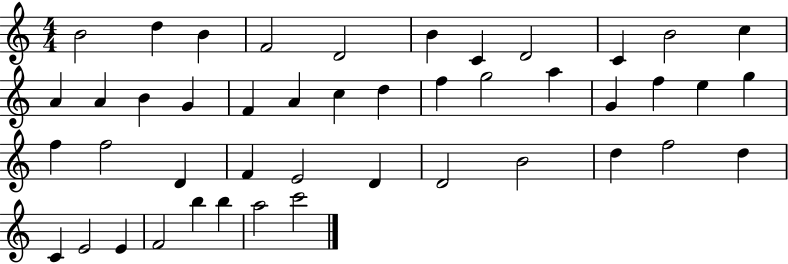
{
  \clef treble
  \numericTimeSignature
  \time 4/4
  \key c \major
  b'2 d''4 b'4 | f'2 d'2 | b'4 c'4 d'2 | c'4 b'2 c''4 | \break a'4 a'4 b'4 g'4 | f'4 a'4 c''4 d''4 | f''4 g''2 a''4 | g'4 f''4 e''4 g''4 | \break f''4 f''2 d'4 | f'4 e'2 d'4 | d'2 b'2 | d''4 f''2 d''4 | \break c'4 e'2 e'4 | f'2 b''4 b''4 | a''2 c'''2 | \bar "|."
}